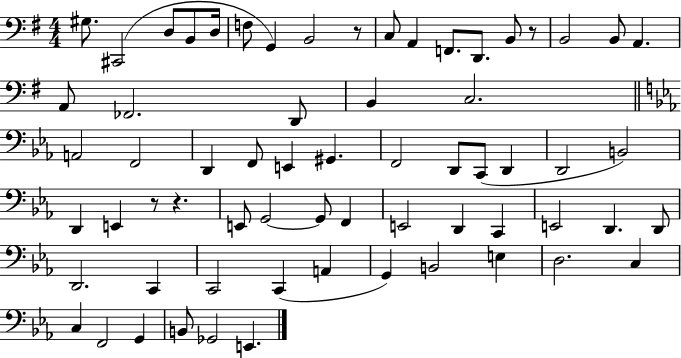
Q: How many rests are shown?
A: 4